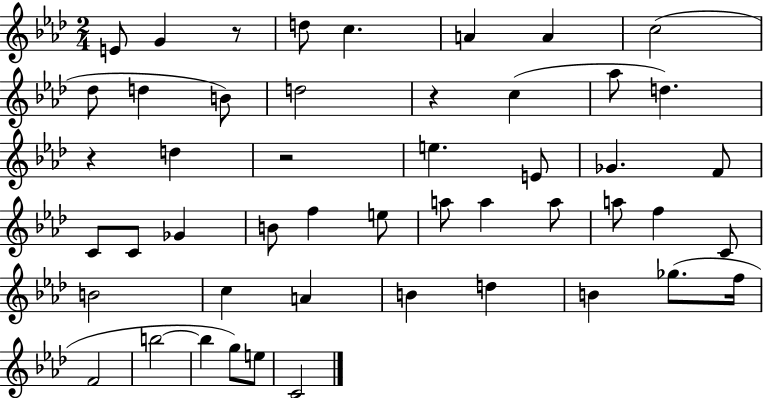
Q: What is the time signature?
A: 2/4